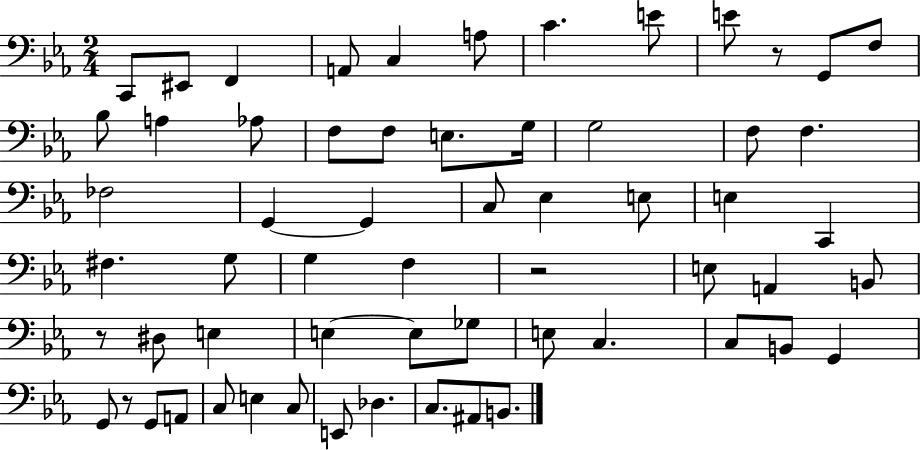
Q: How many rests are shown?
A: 4